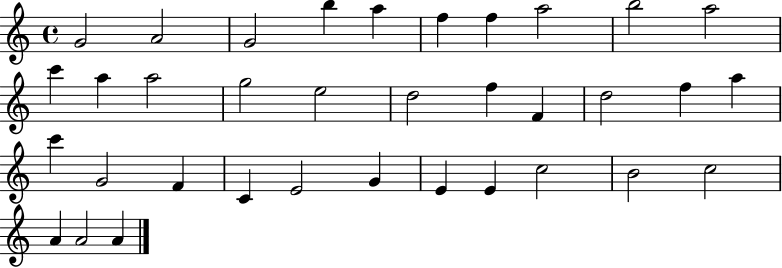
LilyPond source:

{
  \clef treble
  \time 4/4
  \defaultTimeSignature
  \key c \major
  g'2 a'2 | g'2 b''4 a''4 | f''4 f''4 a''2 | b''2 a''2 | \break c'''4 a''4 a''2 | g''2 e''2 | d''2 f''4 f'4 | d''2 f''4 a''4 | \break c'''4 g'2 f'4 | c'4 e'2 g'4 | e'4 e'4 c''2 | b'2 c''2 | \break a'4 a'2 a'4 | \bar "|."
}